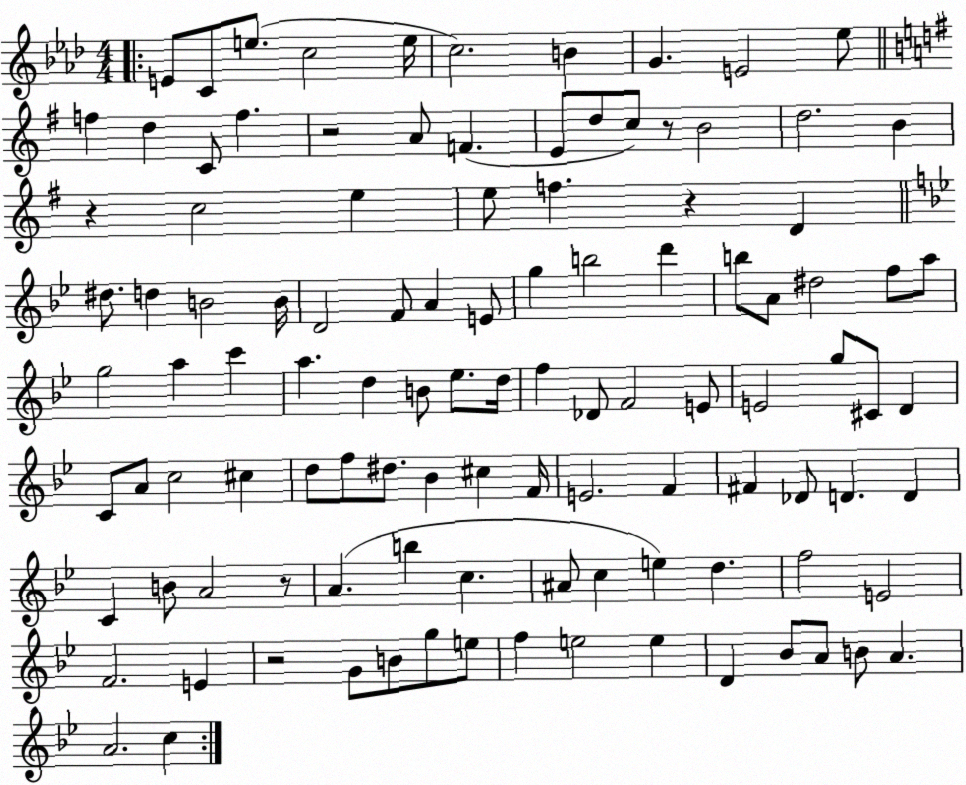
X:1
T:
M:4/4
L:1/8
K:Ab
|: =E C (=e3/2 c4 =e/2 | c6) =B2 | G3 =E4 _e ||
K:G
=f2 d2 C =f3 | z4 A (=F3 | E d c) z B4 | d6 B2 |
z2 c4 e2 | e =f3 z2 D2 ||
K:Bb
^d3/2 =d2 =B4 =B/2 | D4 F A2 =E | g2 =b4 d'2 | =b A ^d4 f a |
g4 a2 c'2 | a3 d2 =B e3/2 d/2 | f2 _D F4 =E | =E4 g ^C D2 |
C A c4 ^c2 | d f ^d3/2 B2 ^c2 F/2 | =E6 F2 | ^F2 _D =D3 =D2 |
C2 =B A4 z | (A3 =b2 c3 | ^A c2 =e2) d3 | f4 =E4 |
F6 =E2 | z4 G =B g =e | f2 =e4 =e2 | D2 B A =B A3 |
A6 c2 :|